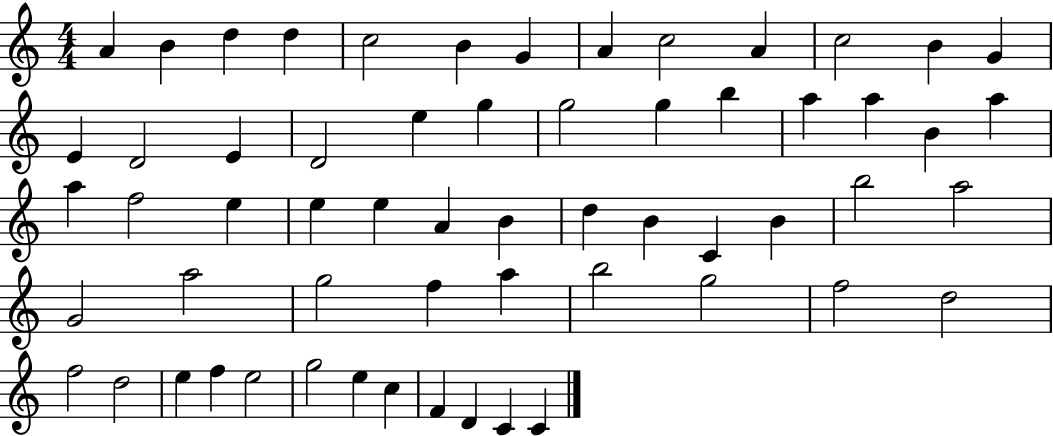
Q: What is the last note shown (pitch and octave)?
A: C4